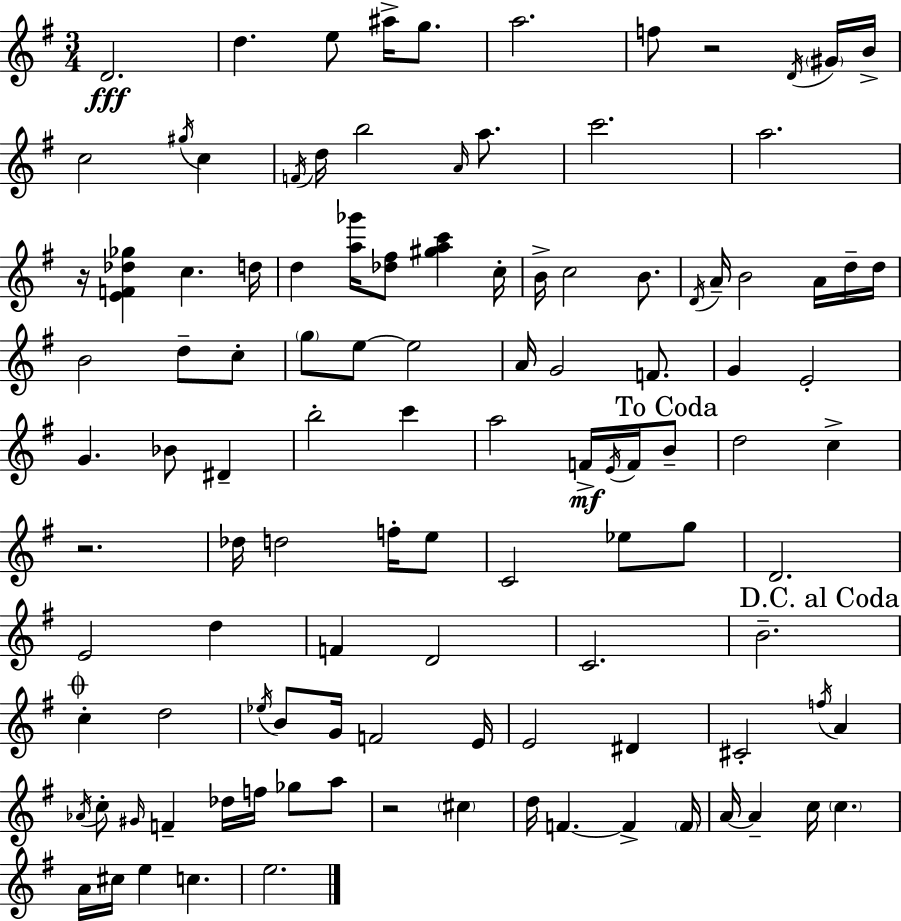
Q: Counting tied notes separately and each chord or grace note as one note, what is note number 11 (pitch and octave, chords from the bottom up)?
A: C5